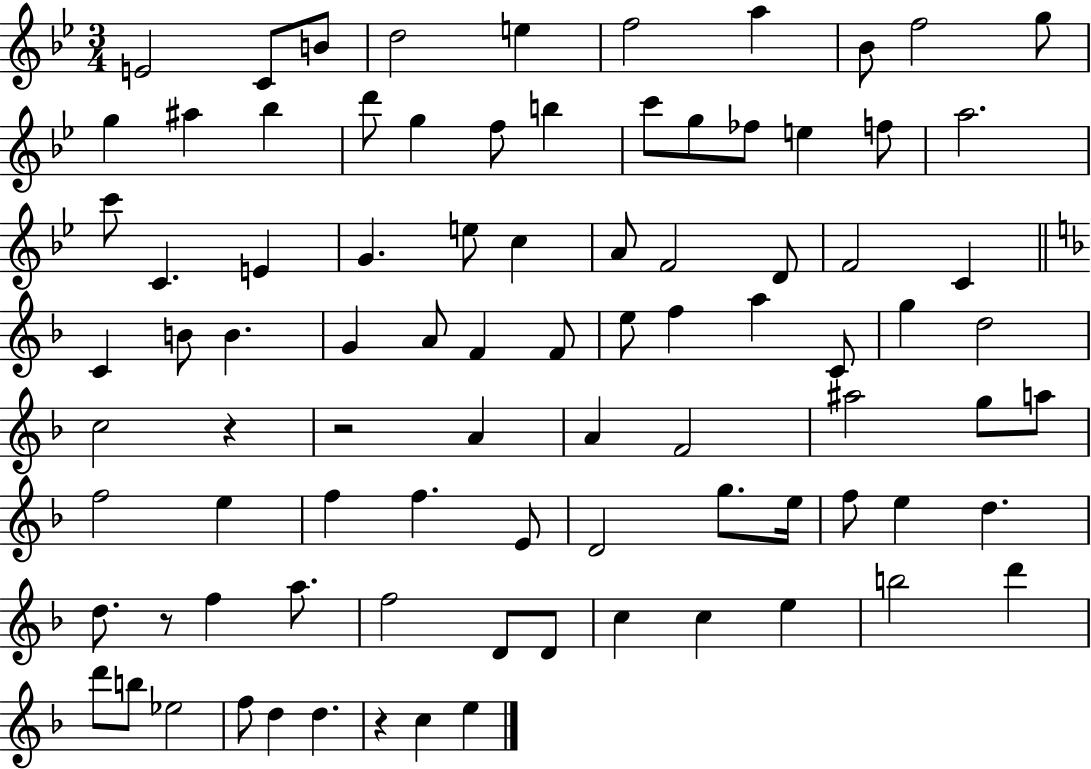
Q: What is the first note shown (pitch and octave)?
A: E4